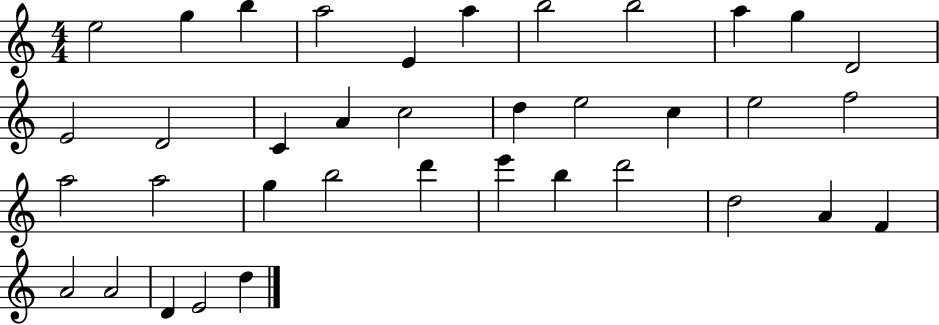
E5/h G5/q B5/q A5/h E4/q A5/q B5/h B5/h A5/q G5/q D4/h E4/h D4/h C4/q A4/q C5/h D5/q E5/h C5/q E5/h F5/h A5/h A5/h G5/q B5/h D6/q E6/q B5/q D6/h D5/h A4/q F4/q A4/h A4/h D4/q E4/h D5/q